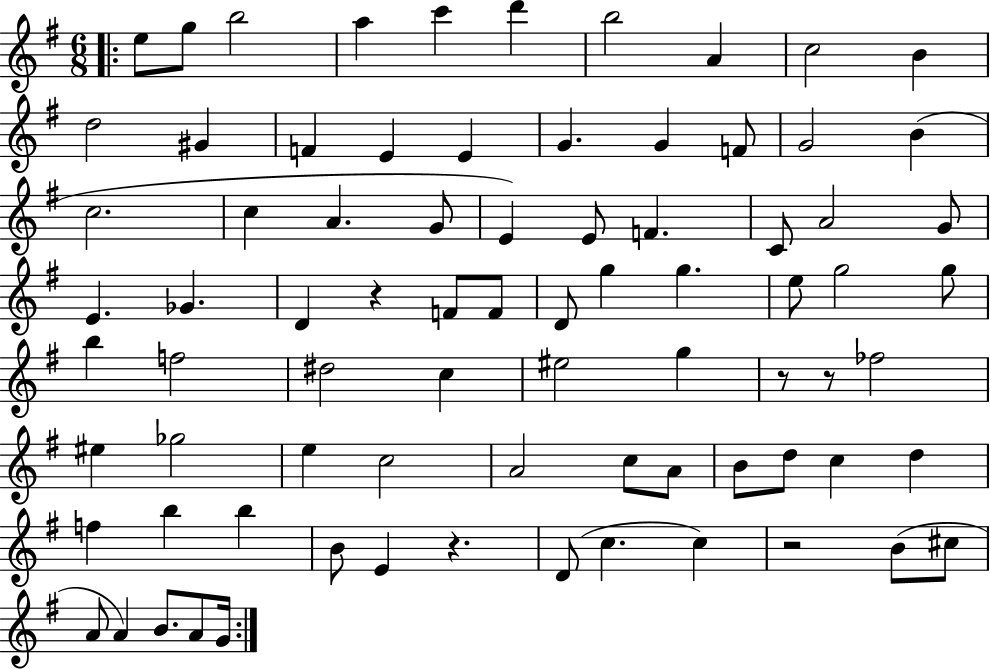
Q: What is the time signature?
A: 6/8